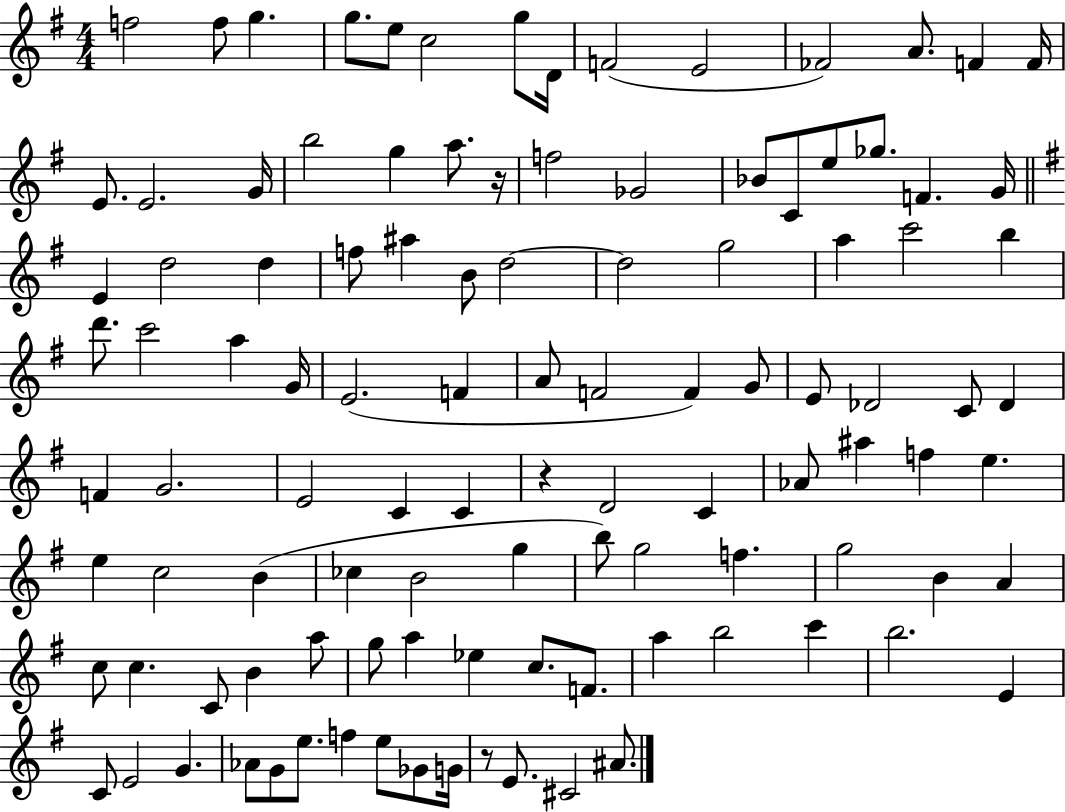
F5/h F5/e G5/q. G5/e. E5/e C5/h G5/e D4/s F4/h E4/h Fb4/h A4/e. F4/q F4/s E4/e. E4/h. G4/s B5/h G5/q A5/e. R/s F5/h Gb4/h Bb4/e C4/e E5/e Gb5/e. F4/q. G4/s E4/q D5/h D5/q F5/e A#5/q B4/e D5/h D5/h G5/h A5/q C6/h B5/q D6/e. C6/h A5/q G4/s E4/h. F4/q A4/e F4/h F4/q G4/e E4/e Db4/h C4/e Db4/q F4/q G4/h. E4/h C4/q C4/q R/q D4/h C4/q Ab4/e A#5/q F5/q E5/q. E5/q C5/h B4/q Cb5/q B4/h G5/q B5/e G5/h F5/q. G5/h B4/q A4/q C5/e C5/q. C4/e B4/q A5/e G5/e A5/q Eb5/q C5/e. F4/e. A5/q B5/h C6/q B5/h. E4/q C4/e E4/h G4/q. Ab4/e G4/e E5/e. F5/q E5/e Gb4/e G4/s R/e E4/e. C#4/h A#4/e.